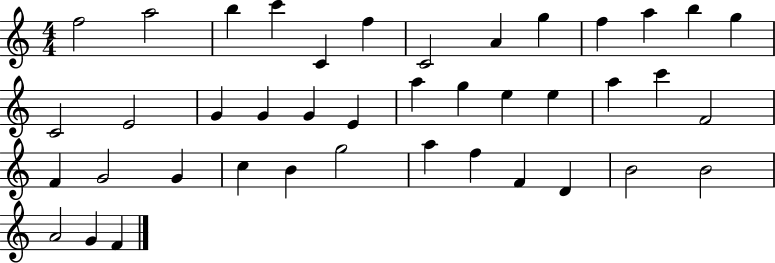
X:1
T:
M:4/4
L:1/8
K:C
f4 a4 | b2 c'2 C2 f2 | C4 A2 g2 | f2 a2 b2 g2 |
C4 E4 | G2 G2 G2 E2 | a2 g2 e2 e2 | a2 c'2 F4 |
F2 G4 G2 | c2 B2 g4 | a2 f2 F2 D2 | B4 B4 |
A4 G2 F2 |]